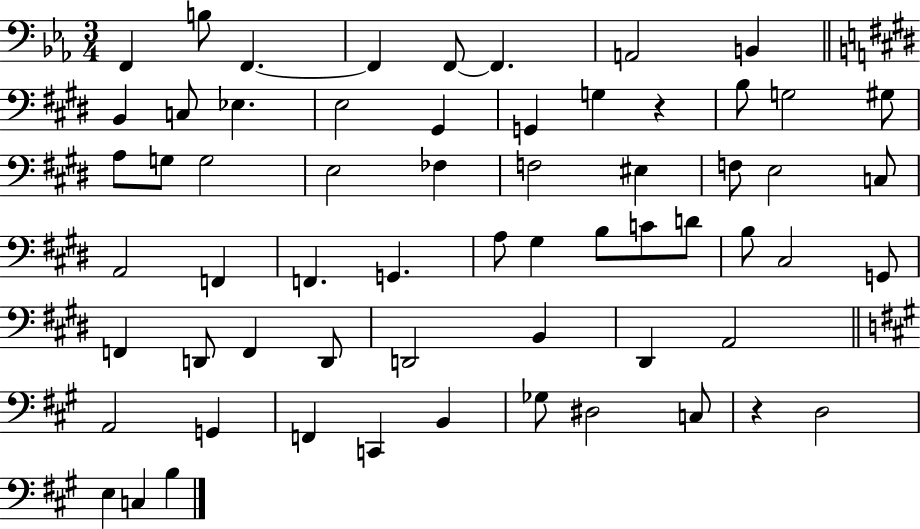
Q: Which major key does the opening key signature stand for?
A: Eb major